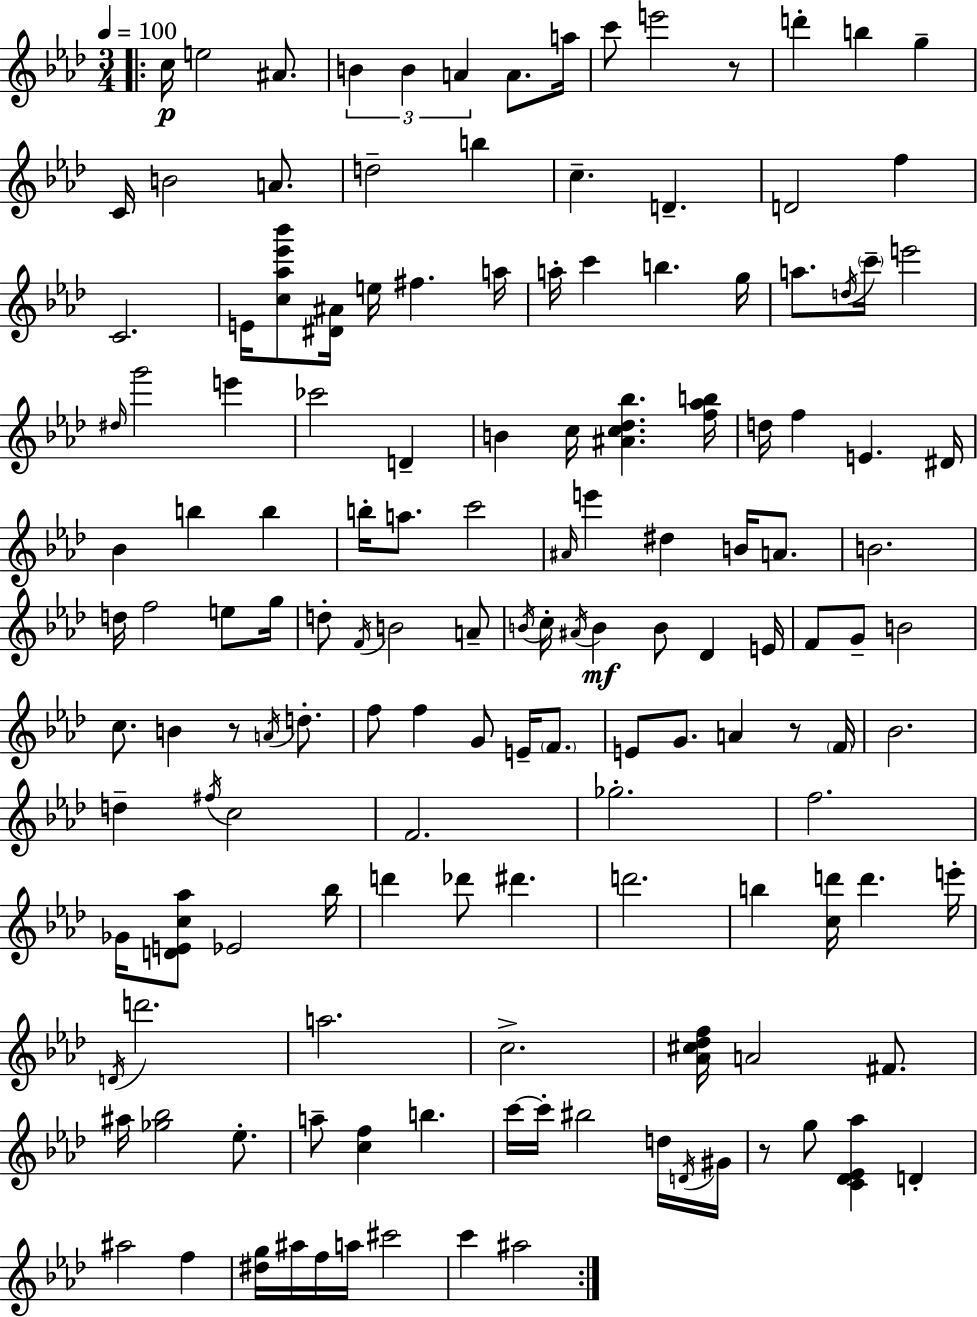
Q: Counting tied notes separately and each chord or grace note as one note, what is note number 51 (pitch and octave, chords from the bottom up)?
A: Bb4